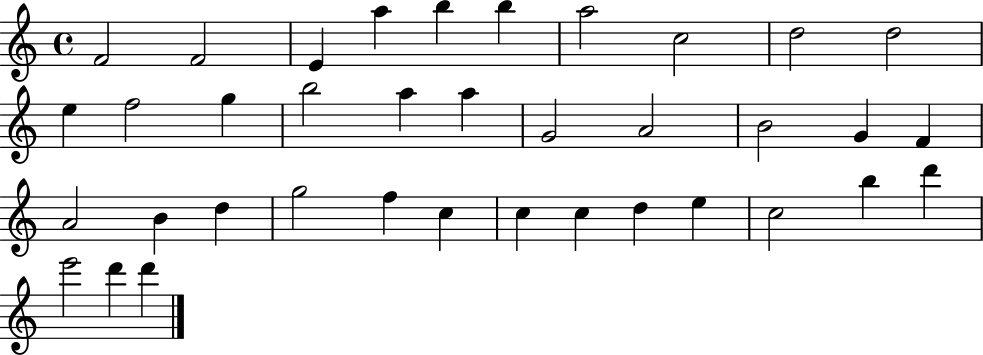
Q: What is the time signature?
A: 4/4